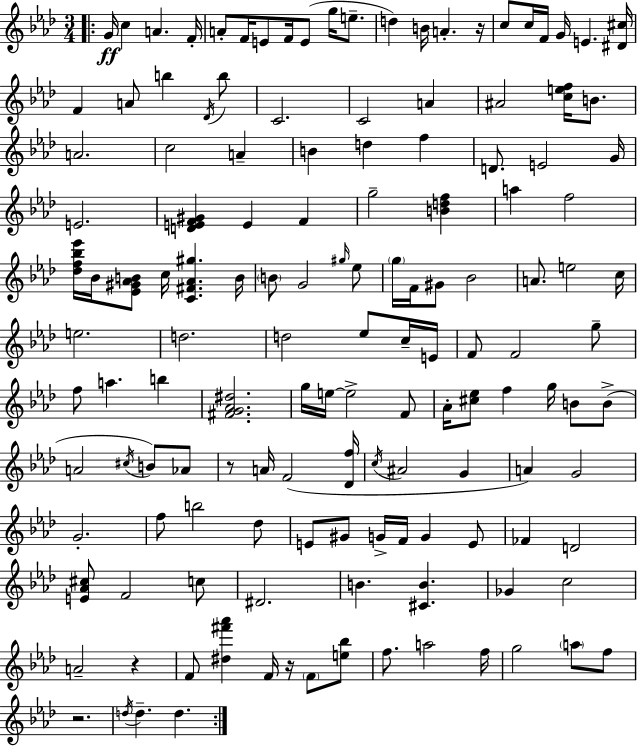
{
  \clef treble
  \numericTimeSignature
  \time 3/4
  \key aes \major
  \repeat volta 2 { \bar ".|:" g'16\ff c''4 a'4. f'16-. | a'8-. f'16 e'8 f'16 e'8( g''16 e''8.-- | d''4) b'16 a'4.-. r16 | c''8 c''16 f'16 g'16 e'4. <dis' cis''>16 | \break f'4 a'8 b''4 \acciaccatura { des'16 } b''8 | c'2. | c'2 a'4 | ais'2 <c'' e'' f''>16 b'8. | \break a'2. | c''2 a'4-- | b'4 d''4 f''4 | d'8. e'2 g'16 | \break e'2. | <d' e' f' gis'>4 e'4 f'4 | g''2-- <b' d'' f''>4 | a''4 f''2 | \break <des'' f'' bes'' ees'''>16 bes'16 <ees' gis' aes' b'>8 c''16 <c' fis' aes' gis''>4. b'16 | \parenthesize b'8 g'2 \grace { gis''16 } ees''8 | \parenthesize g''16 f'16 gis'8 bes'2 | a'8. e''2 c''16 | \break e''2. | d''2. | d''2 ees''8 c''16-- e'16 | f'8 f'2 g''8-- | \break f''8 a''4. b''4 | <fis' g' aes' dis''>2. | g''16 e''16~ e''2-> f'8 | aes'16-. <cis'' ees''>8 f''4 g''16 b'8 b'8->( | \break a'2 \acciaccatura { cis''16 } b'8) aes'8 | r8 a'16 f'2( <des' f''>16 | \acciaccatura { c''16 } ais'2 g'4 | a'4) g'2 | \break g'2.-. | f''8 b''2 des''8 | e'8 gis'8 g'16-> f'16 g'4 e'8 | fes'4 d'2 | \break <e' aes' cis''>8 f'2 c''8 | dis'2. | b'4. <cis' b'>4. | ges'4 c''2 | \break a'2-- r4 | f'8 <dis'' fis''' aes'''>4 f'16 r16 \parenthesize f'8 <e'' bes''>8 | f''8. a''2 f''16 | g''2 \parenthesize a''8 f''8 | \break r2. | \acciaccatura { d''16 } d''4.-- d''4. | }
}